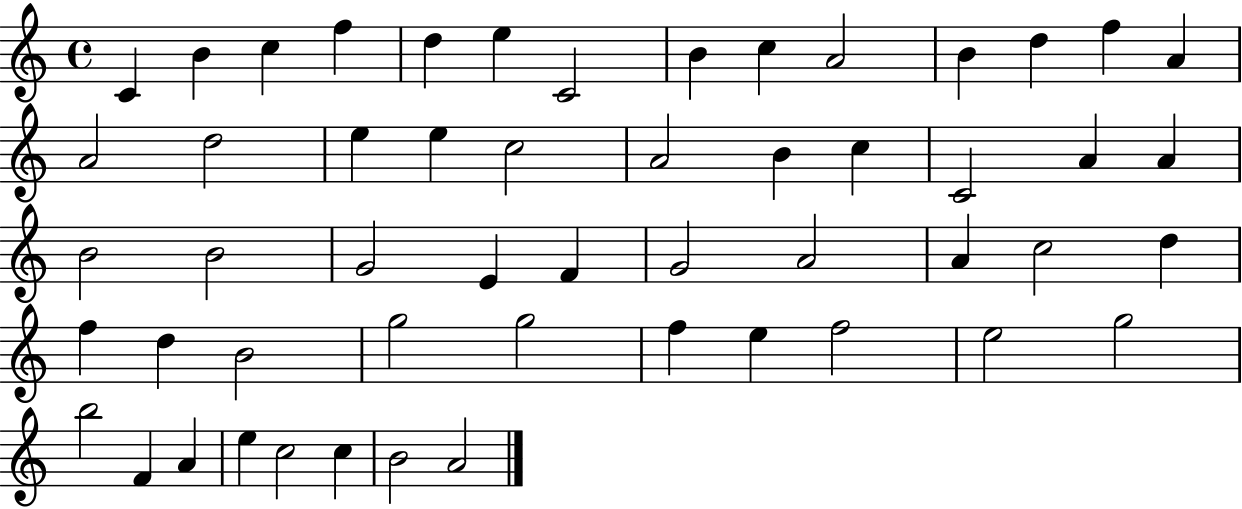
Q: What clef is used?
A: treble